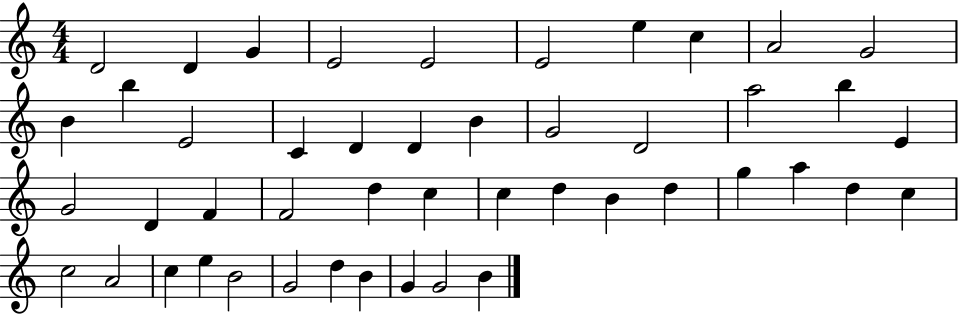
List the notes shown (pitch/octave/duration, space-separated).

D4/h D4/q G4/q E4/h E4/h E4/h E5/q C5/q A4/h G4/h B4/q B5/q E4/h C4/q D4/q D4/q B4/q G4/h D4/h A5/h B5/q E4/q G4/h D4/q F4/q F4/h D5/q C5/q C5/q D5/q B4/q D5/q G5/q A5/q D5/q C5/q C5/h A4/h C5/q E5/q B4/h G4/h D5/q B4/q G4/q G4/h B4/q